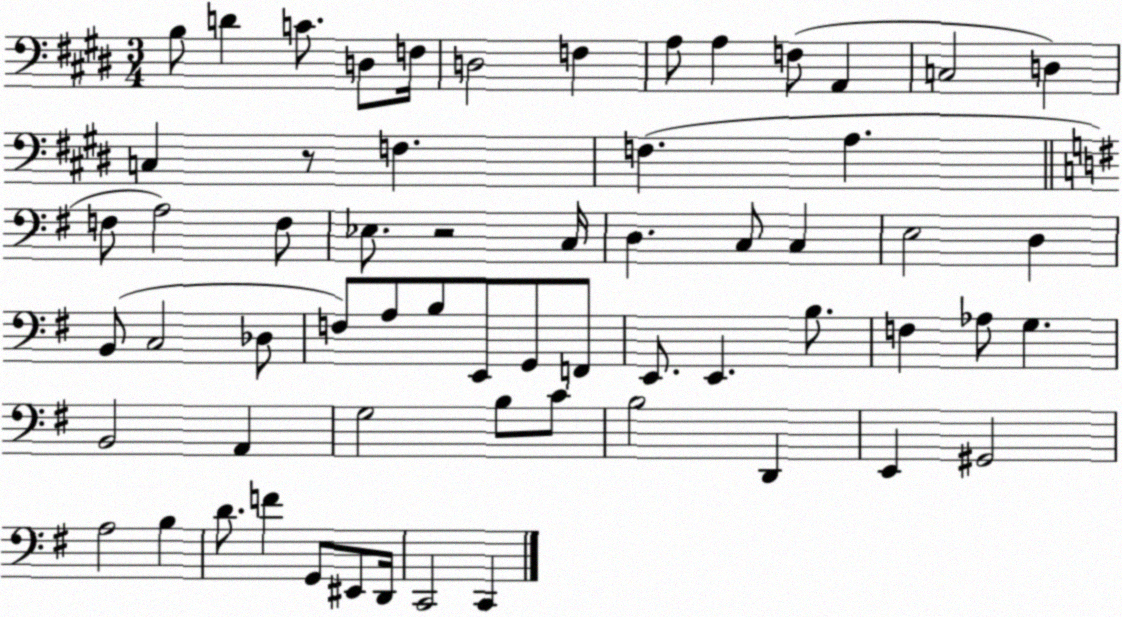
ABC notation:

X:1
T:
M:3/4
L:1/8
K:E clef=bass
B, =D2 =C3/2 =D, =F,/2 | =D,4 =F,2 | A, A,2 (=F, A,,2 | =C,4 =D,2) |
=C,2 z =F,3 | (=F,3 A,3 ||
K:G clef=bass
=F, A,4) =F, | _E,3/2 z4 C,/2 | D,3 C, C,2 | E,4 D,2 |
(B,, C,4 _D, | =F,) A, B, E,, G,, =F,, | E,,3/2 E,,3 B,3/2 | =F,2 _A, G,3 |
B,,4 A,,2 | G,4 B, C | B,4 D,,2 | E,,2 ^G,,4 |
A,4 B,2 | D3/2 =F2 G,, ^E,, D,,/2 | C,,4 C,,2 |]